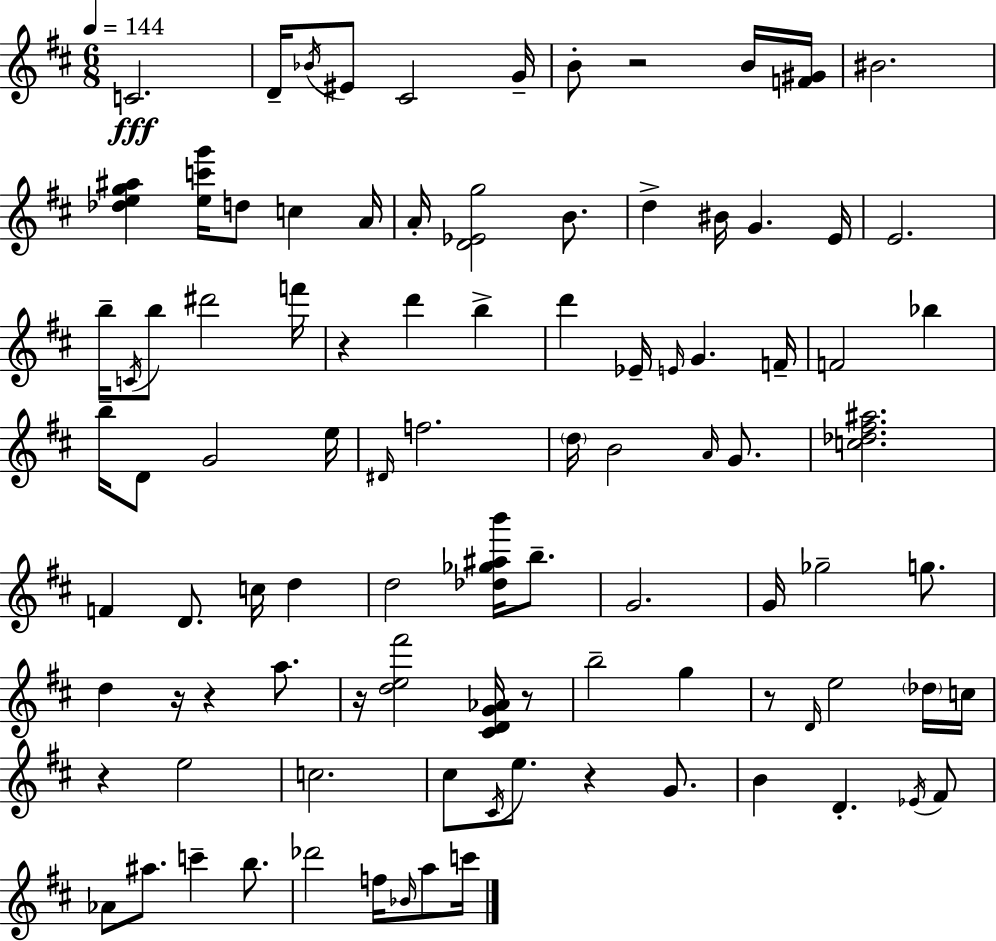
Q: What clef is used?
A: treble